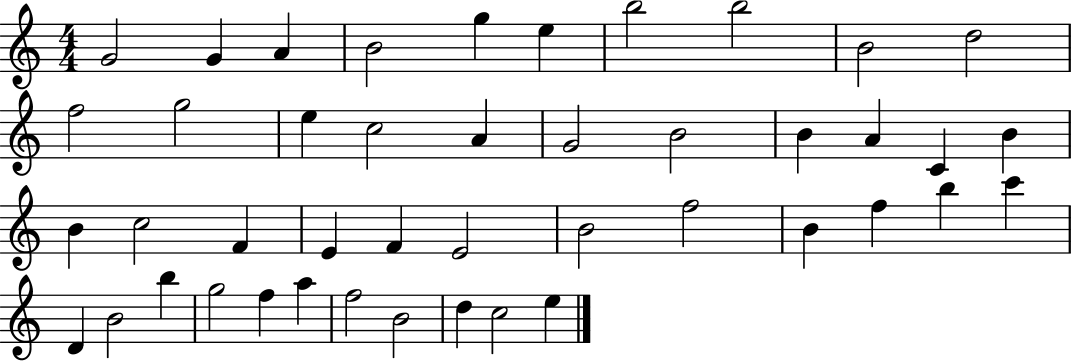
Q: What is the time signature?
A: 4/4